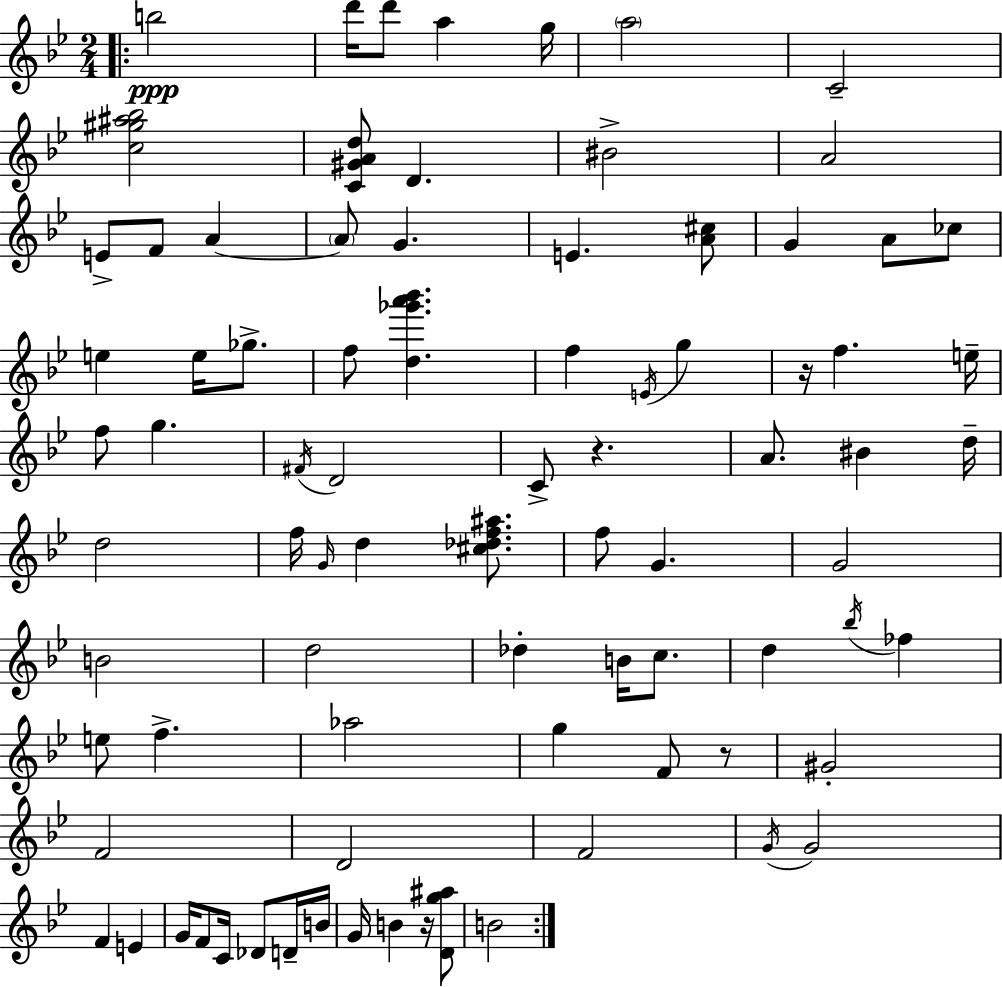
{
  \clef treble
  \numericTimeSignature
  \time 2/4
  \key bes \major
  \repeat volta 2 { \bar ".|:" b''2\ppp | d'''16 d'''8 a''4 g''16 | \parenthesize a''2 | c'2-- | \break <c'' gis'' ais'' bes''>2 | <c' gis' a' d''>8 d'4. | bis'2-> | a'2 | \break e'8-> f'8 a'4~ | \parenthesize a'8 g'4. | e'4. <a' cis''>8 | g'4 a'8 ces''8 | \break e''4 e''16 ges''8.-> | f''8 <d'' ges''' a''' bes'''>4. | f''4 \acciaccatura { e'16 } g''4 | r16 f''4. e''16-- | \break f''8 g''4. | \acciaccatura { fis'16 } d'2 | c'8-> r4. | a'8. bis'4 d''16-- | \break d''2 | f''16 \grace { g'16 } d''4 <cis'' des'' f'' ais''>8. | f''8 g'4. | g'2 | \break b'2 | d''2 | des''4-. b'16 c''8. | d''4 \acciaccatura { bes''16 } fes''4 | \break e''8 f''4.-> | aes''2 | g''4 f'8 r8 | gis'2-. | \break f'2 | d'2 | f'2 | \acciaccatura { g'16 } g'2 | \break f'4 e'4 | g'16 f'8 c'16 des'8 d'16-- b'16 | g'16 b'4 r16 <d' g'' ais''>8 | b'2 | \break }
}